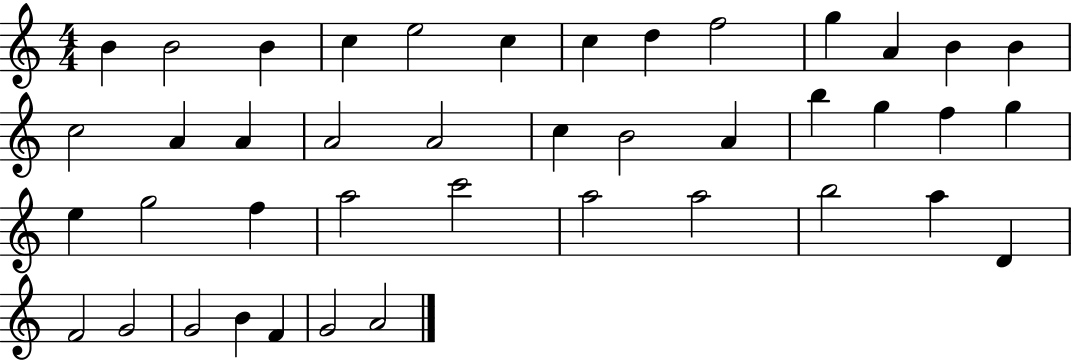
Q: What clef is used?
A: treble